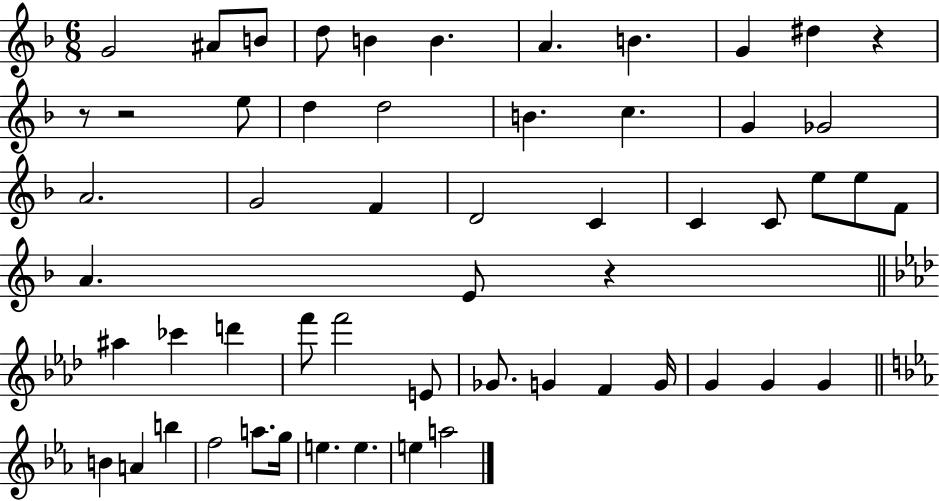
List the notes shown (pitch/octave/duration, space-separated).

G4/h A#4/e B4/e D5/e B4/q B4/q. A4/q. B4/q. G4/q D#5/q R/q R/e R/h E5/e D5/q D5/h B4/q. C5/q. G4/q Gb4/h A4/h. G4/h F4/q D4/h C4/q C4/q C4/e E5/e E5/e F4/e A4/q. E4/e R/q A#5/q Cb6/q D6/q F6/e F6/h E4/e Gb4/e. G4/q F4/q G4/s G4/q G4/q G4/q B4/q A4/q B5/q F5/h A5/e. G5/s E5/q. E5/q. E5/q A5/h